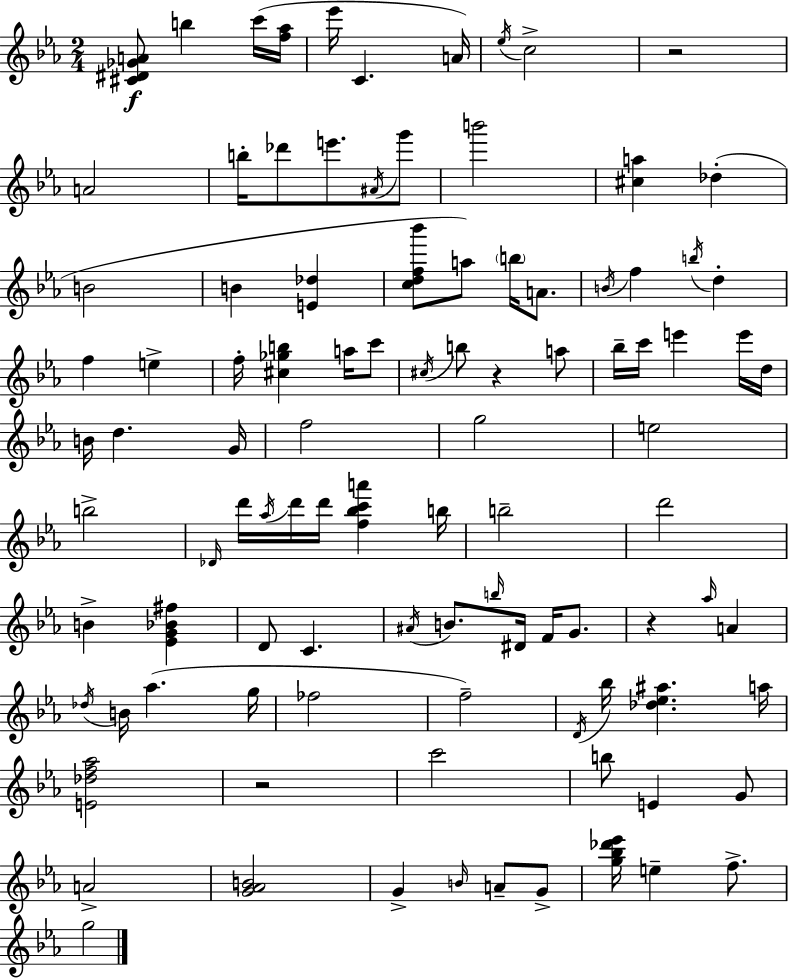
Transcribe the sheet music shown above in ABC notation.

X:1
T:
M:2/4
L:1/8
K:Cm
!f![^C^D_G=A] =b2 (=c'/2 [f_a]/2 | e'/2 C3 =A/2) | {/e/2} !accent!c4 | z4 |
=A4 | .=b/2 _d' =e'3/2 {/^A/2} g' | =b'4 | [^c=a]2 (._d2 |
=B4 | =B2 [=E_d]2 | [cdfb'] =a) =b/2 =A3/2 | {/=B/2} f2 {/=b/2} .d2 |
f2 !accent!=e2 | .f/2 [^c_g=b]2 =a/2 =c' | {/^c/2} =b z2 =a | !tenuto!b/2 c'/2 =e'2 =e'/2 d/2 |
=B/2 d3 G/2 | f4 | g4 | =e4 |
!accent!=b4 | {_D/2} =d'/2 {/a/2} =d'/2 =d'/2 [fbc'=a']2 =b/2 | !tenuto!=b4 | d'4 |
!accent!=B2 [EG_B^f]2 | D C3 | {/^A/2} =B3/2 {=b/2} ^D/2 F/2 G3/2 | z2 {a/2} =A2 |
{/_d/2} =B/2 (a3 g/2 | _f4 | !tenuto!f4) | {/D/2} b/2 [_de^a]3 =a/2 |
[=E_dfa]4 | z4 | c'4 | =b =E2 G |
!accent!=A4 | [GA=B]4 | !accent!G2 {=B/2} !tenuto!=A !accent!G | [gb_d'e']/2 !tenuto!=e2 !accent!f3/2 |
g4 |]